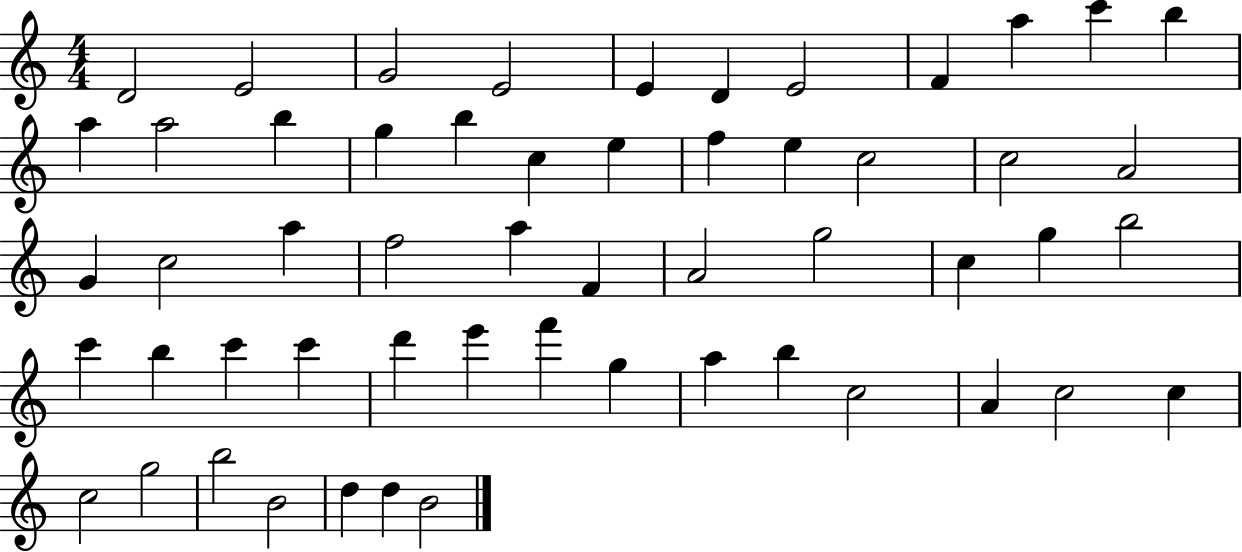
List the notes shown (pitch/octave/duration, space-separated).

D4/h E4/h G4/h E4/h E4/q D4/q E4/h F4/q A5/q C6/q B5/q A5/q A5/h B5/q G5/q B5/q C5/q E5/q F5/q E5/q C5/h C5/h A4/h G4/q C5/h A5/q F5/h A5/q F4/q A4/h G5/h C5/q G5/q B5/h C6/q B5/q C6/q C6/q D6/q E6/q F6/q G5/q A5/q B5/q C5/h A4/q C5/h C5/q C5/h G5/h B5/h B4/h D5/q D5/q B4/h